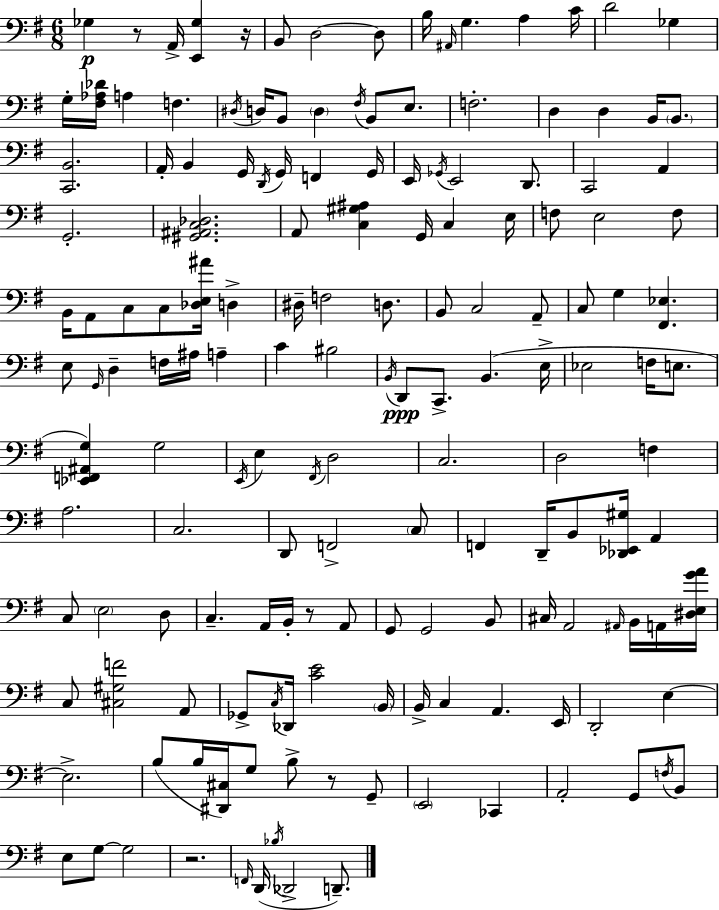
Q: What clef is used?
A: bass